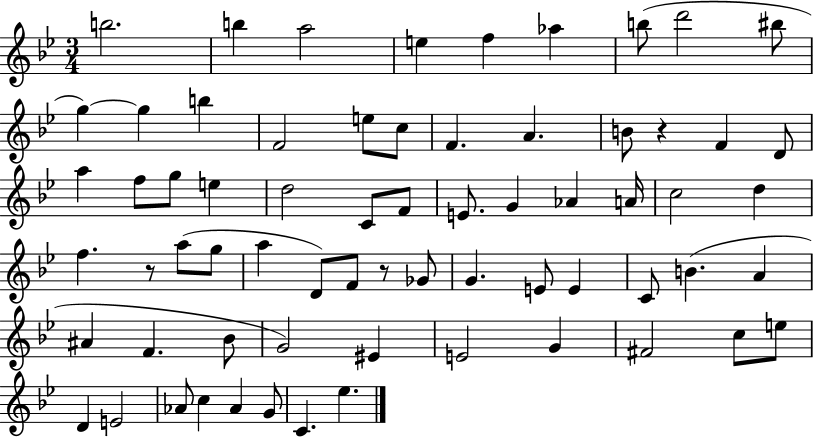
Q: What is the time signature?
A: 3/4